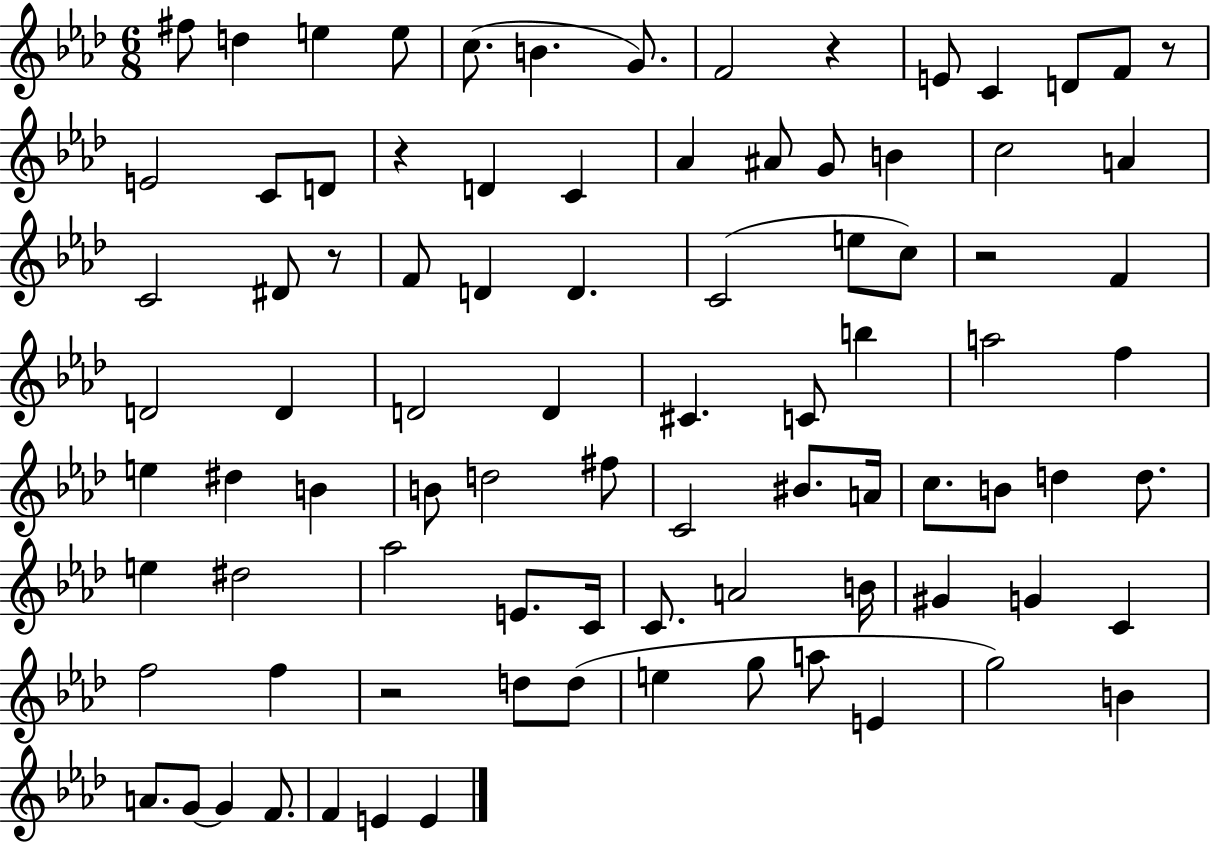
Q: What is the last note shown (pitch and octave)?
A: E4